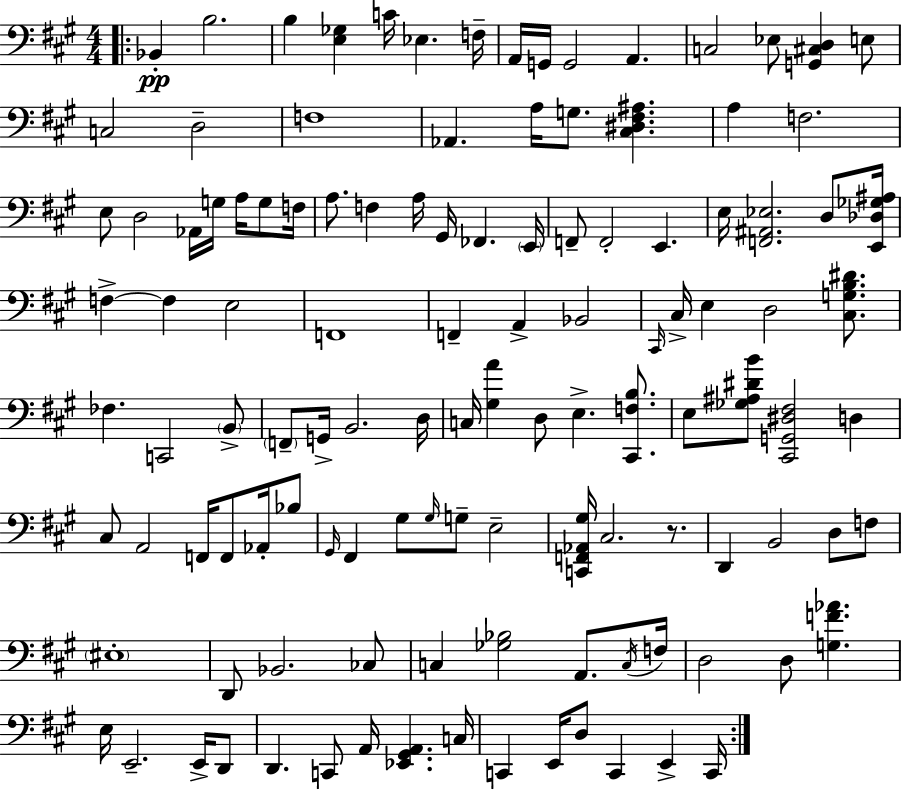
{
  \clef bass
  \numericTimeSignature
  \time 4/4
  \key a \major
  \repeat volta 2 { \bar ".|:" bes,4-.\pp b2. | b4 <e ges>4 c'16 ees4. f16-- | a,16 g,16 g,2 a,4. | c2 ees8 <g, cis d>4 e8 | \break c2 d2-- | f1 | aes,4. a16 g8. <cis dis fis ais>4. | a4 f2. | \break e8 d2 aes,16 g16 a16 g8 f16 | a8. f4 a16 gis,16 fes,4. \parenthesize e,16 | f,8-- f,2-. e,4. | e16 <f, ais, ees>2. d8 <e, des ges ais>16 | \break f4->~ f4 e2 | f,1 | f,4-- a,4-> bes,2 | \grace { cis,16 } cis16-> e4 d2 <cis g b dis'>8. | \break fes4. c,2 \parenthesize b,8-> | \parenthesize f,8-- g,16-> b,2. d16 | c16 <gis a'>4 d8 e4.-> <cis, f b>8. | e8 <ges ais dis' b'>8 <cis, g, dis fis>2 d4 | \break cis8 a,2 f,16 f,8 aes,16-. bes8 | \grace { gis,16 } fis,4 gis8 \grace { gis16 } g8-- e2-- | <c, f, aes, gis>16 cis2. r8. | d,4 b,2 d8 f8 | \break \parenthesize eis1-. | d,8 bes,2. ces8 | c4 <ges bes>2 a,8. \acciaccatura { c16 } f16 | d2 d8 <g f' aes'>4. | \break e16 e,2.-- e,16-> d,8 | d,4. c,8 a,16 <ees, gis, a,>4. c16 | c,4 e,16 d8 c,4 e,4-> c,16 | }
}